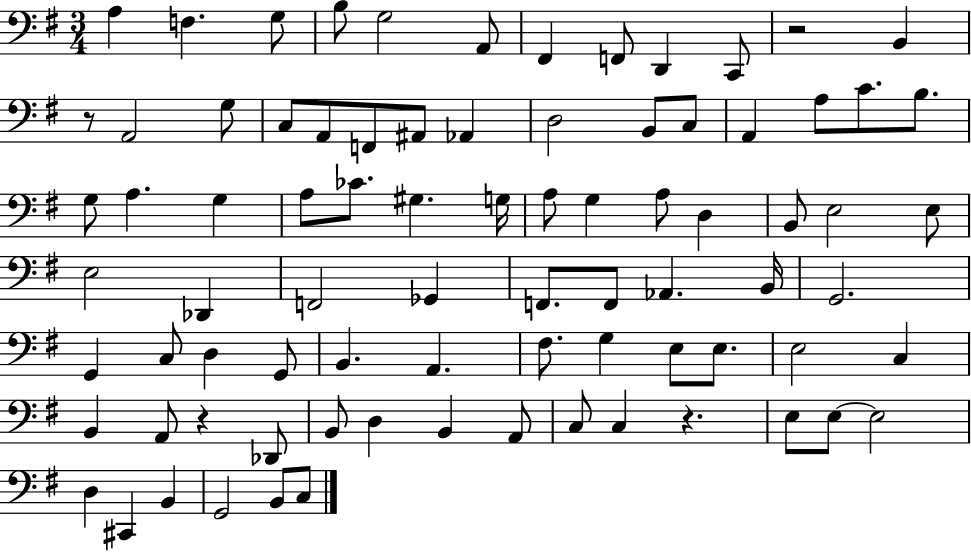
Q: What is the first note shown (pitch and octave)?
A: A3